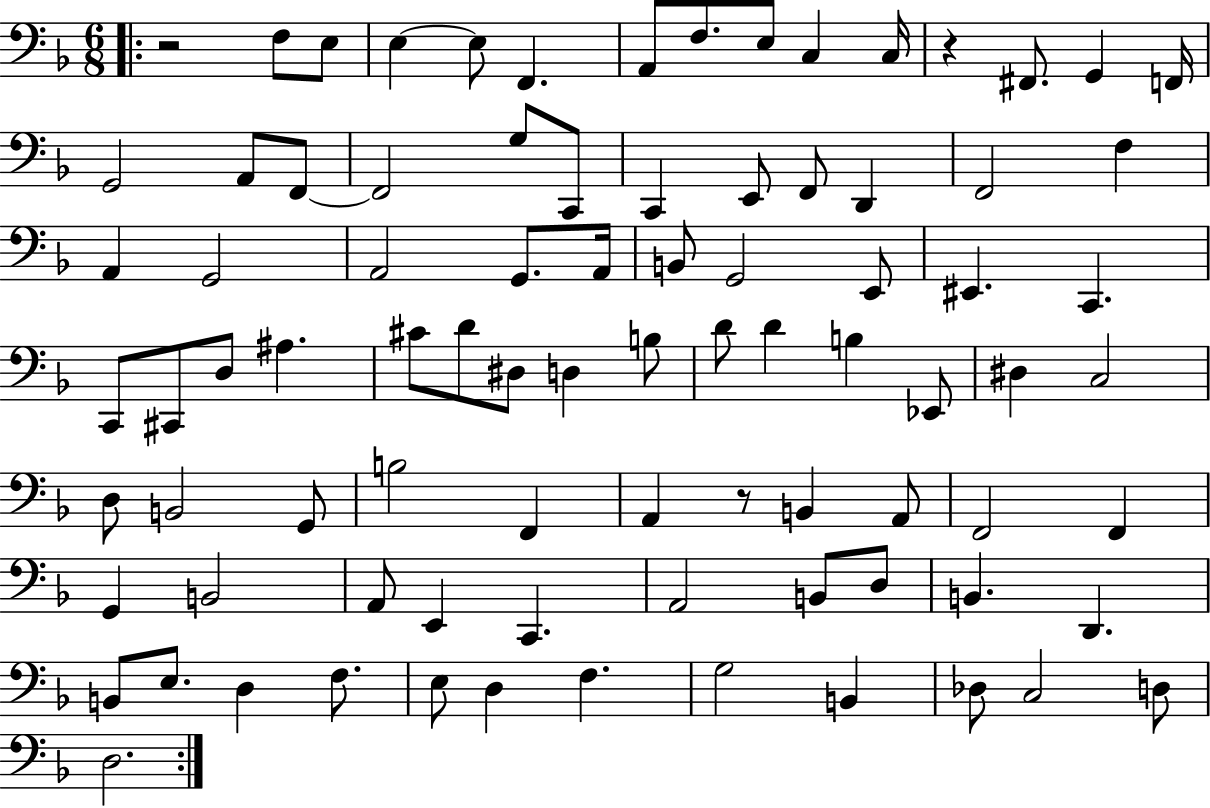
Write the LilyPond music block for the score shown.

{
  \clef bass
  \numericTimeSignature
  \time 6/8
  \key f \major
  \repeat volta 2 { \bar ".|:" r2 f8 e8 | e4~ e8 f,4. | a,8 f8. e8 c4 c16 | r4 fis,8. g,4 f,16 | \break g,2 a,8 f,8~ | f,2 g8 c,8 | c,4 e,8 f,8 d,4 | f,2 f4 | \break a,4 g,2 | a,2 g,8. a,16 | b,8 g,2 e,8 | eis,4. c,4. | \break c,8 cis,8 d8 ais4. | cis'8 d'8 dis8 d4 b8 | d'8 d'4 b4 ees,8 | dis4 c2 | \break d8 b,2 g,8 | b2 f,4 | a,4 r8 b,4 a,8 | f,2 f,4 | \break g,4 b,2 | a,8 e,4 c,4. | a,2 b,8 d8 | b,4. d,4. | \break b,8 e8. d4 f8. | e8 d4 f4. | g2 b,4 | des8 c2 d8 | \break d2. | }
}